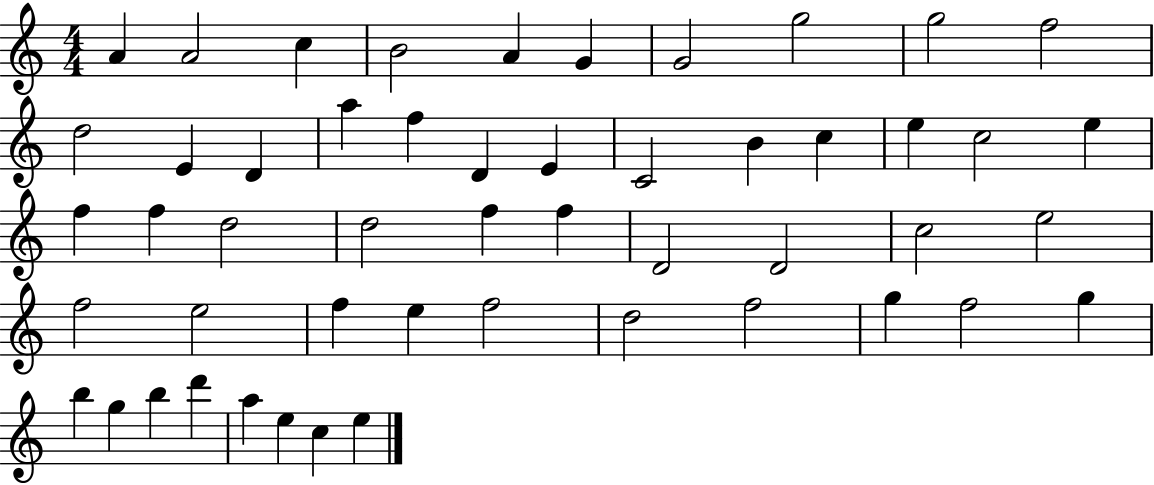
A4/q A4/h C5/q B4/h A4/q G4/q G4/h G5/h G5/h F5/h D5/h E4/q D4/q A5/q F5/q D4/q E4/q C4/h B4/q C5/q E5/q C5/h E5/q F5/q F5/q D5/h D5/h F5/q F5/q D4/h D4/h C5/h E5/h F5/h E5/h F5/q E5/q F5/h D5/h F5/h G5/q F5/h G5/q B5/q G5/q B5/q D6/q A5/q E5/q C5/q E5/q